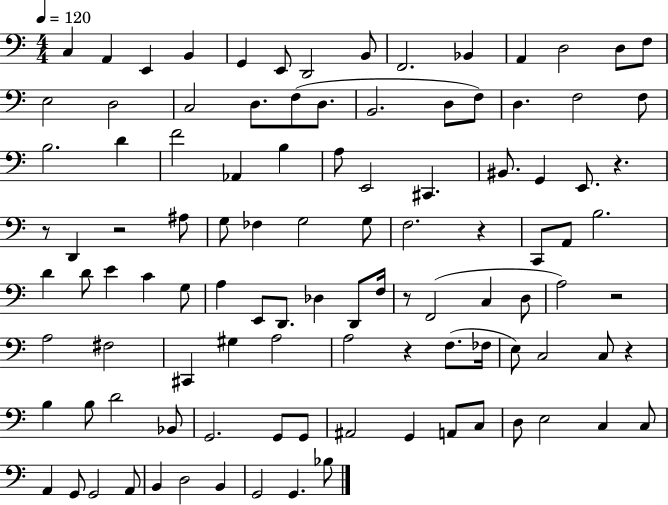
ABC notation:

X:1
T:
M:4/4
L:1/8
Q:1/4=120
K:C clef=bass
C,2 A,,2 E,,2 B,,2 | G,,2 E,, D,,4 B,, | F,,6 _B,,2 | A,,2 D,4 D, F, |
E,4 D,4 | C,4 D,3/2 (F, D,3/2 | B,,6 D, F,) | D,3 F,4 F, |
B,6 D2 | F4 _A,,2 B,2 | A, E,,4 ^C,,3 | ^B,,3/2 G,,2 E,,3/2 z3 |
z D,,2 z4 ^A, | G, _F,2 G,4 G, | F,6 z2 | C,, A,, B,6 |
D2 D E2 C2 G, | A,2 E,, D,,3/2 _D,2 =D,, F,/2 | z (F,,4 C,2 D, | A,4) z4 |
A,4 ^F,4 | ^C,,2 ^G,2 A,4 | A,4 z2 (F,3/2 _F,/2 | E,) C,4 C, z2 |
B,2 B, D4 _B,, | G,,6 G,, G,, | ^A,,4 G,,2 =A,, C, | D, E,4 C,2 C, |
A,,2 G,, G,,4 A,, | B,,2 D,4 B,,2 | G,,4 G,,3 _B, |]